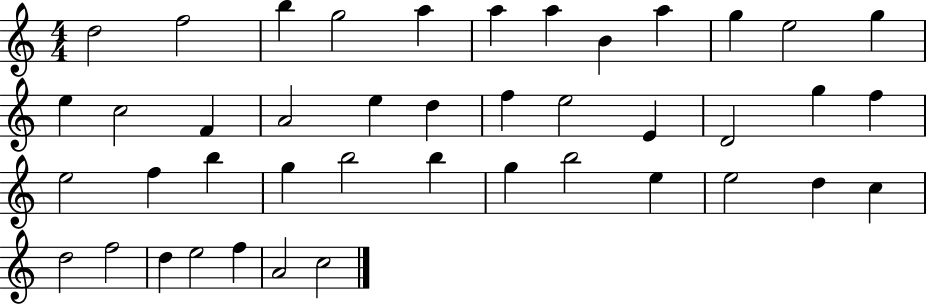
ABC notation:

X:1
T:
M:4/4
L:1/8
K:C
d4 f4 | b2 g4 a2 | a2 a2 B2 a2 | g2 e4 g2 |
e2 c4 F2 | A4 e2 d2 | f2 e4 E2 | D4 g2 f2 |
e4 f2 b2 | g2 b4 b2 | g2 b4 e2 | e4 d2 c2 |
d4 f4 | d2 e4 f2 | A4 c4 |]